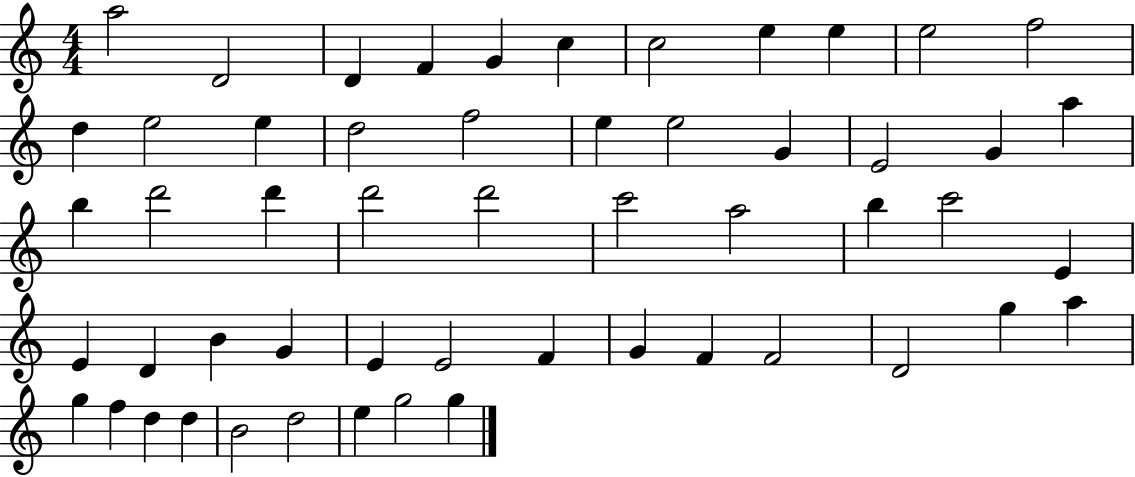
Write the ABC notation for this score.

X:1
T:
M:4/4
L:1/8
K:C
a4 D4 | D2 F2 G2 c2 | c4 e2 e2 | e4 f4 |
d2 e4 e2 | d4 f4 | e2 e4 G2 | E4 G2 a2 |
b2 d'4 d'2 | d'4 d'4 | c'4 a4 | b2 c'4 E2 |
E2 D2 B2 G2 | E2 E4 F2 | G2 F2 F4 | D4 g2 a2 |
g2 f2 d2 d2 | B4 d4 | e2 g4 g2 |]